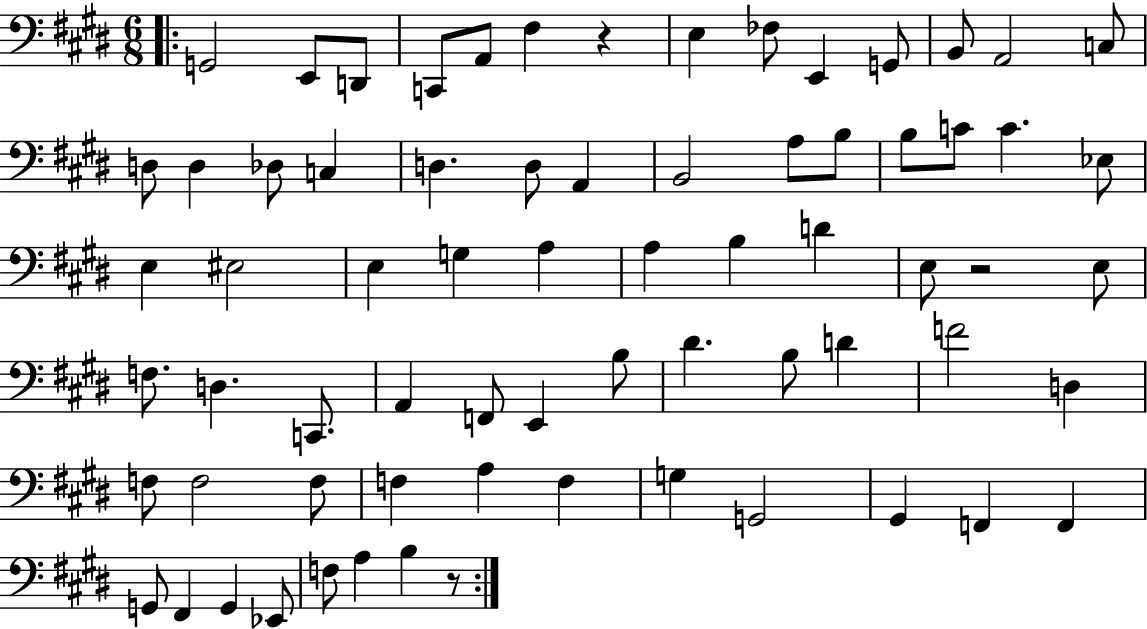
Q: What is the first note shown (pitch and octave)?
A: G2